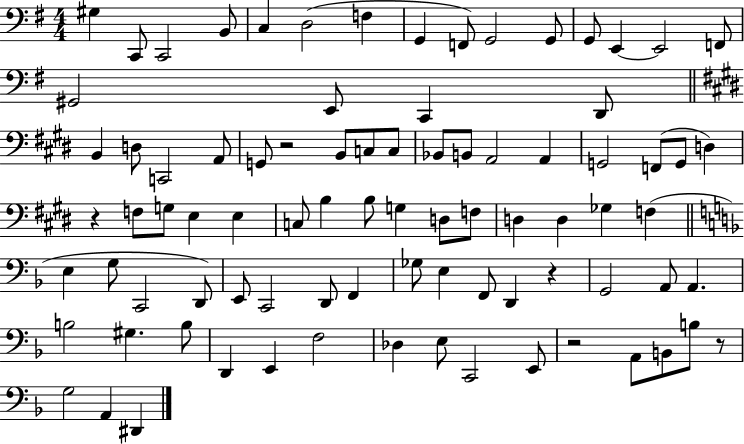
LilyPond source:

{
  \clef bass
  \numericTimeSignature
  \time 4/4
  \key g \major
  gis4 c,8 c,2 b,8 | c4 d2( f4 | g,4 f,8) g,2 g,8 | g,8 e,4~ e,2 f,8 | \break gis,2 e,8 c,4 d,8 | \bar "||" \break \key e \major b,4 d8 c,2 a,8 | g,8 r2 b,8 c8 c8 | bes,8 b,8 a,2 a,4 | g,2 f,8( g,8 d4) | \break r4 f8 g8 e4 e4 | c8 b4 b8 g4 d8 f8 | d4 d4 ges4 f4( | \bar "||" \break \key d \minor e4 g8 c,2 d,8) | e,8 c,2 d,8 f,4 | ges8 e4 f,8 d,4 r4 | g,2 a,8 a,4. | \break b2 gis4. b8 | d,4 e,4 f2 | des4 e8 c,2 e,8 | r2 a,8 b,8 b8 r8 | \break g2 a,4 dis,4 | \bar "|."
}